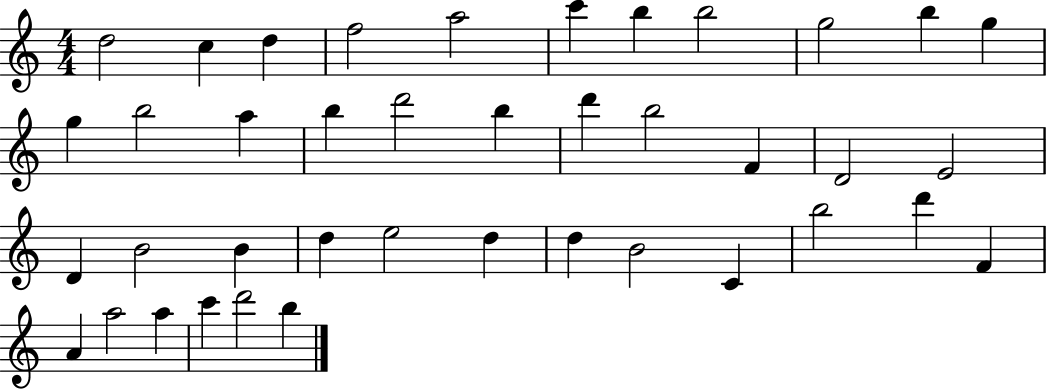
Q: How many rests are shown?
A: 0